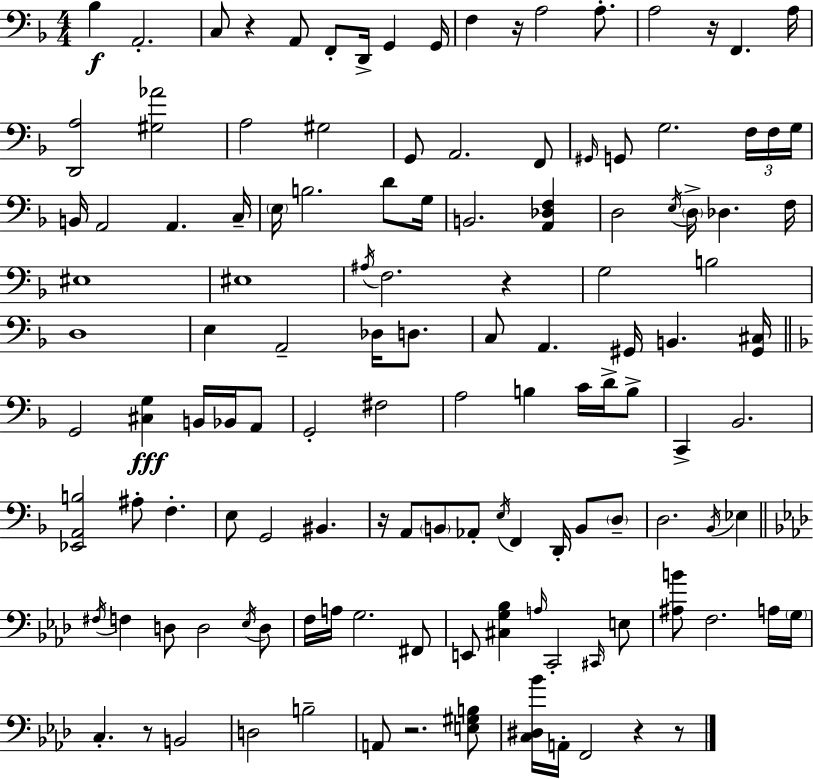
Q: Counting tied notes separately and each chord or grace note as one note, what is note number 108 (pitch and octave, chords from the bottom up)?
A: A3